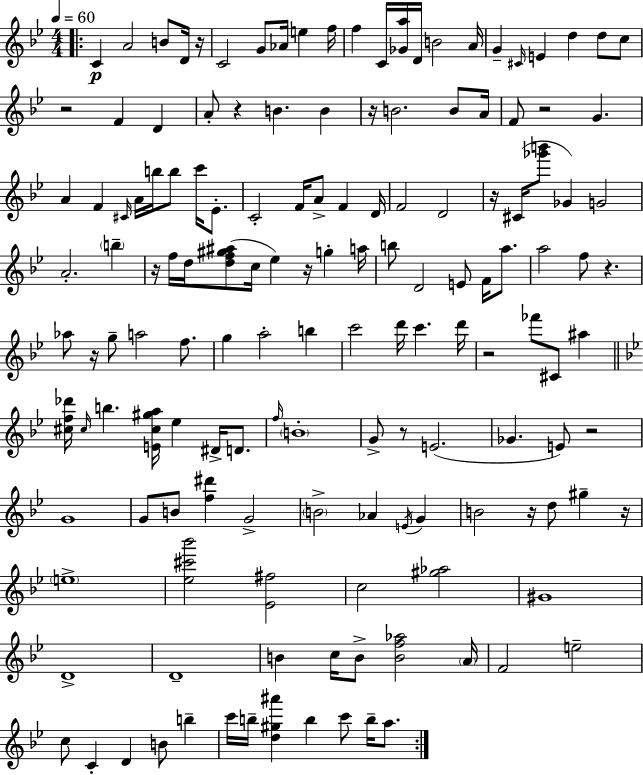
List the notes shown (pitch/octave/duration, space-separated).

C4/q A4/h B4/e D4/s R/s C4/h G4/e Ab4/s E5/q F5/s F5/q C4/s [Gb4,A5]/s D4/s B4/h A4/s G4/q {C#4/s} E4/q D5/q D5/e C5/e R/h F4/q D4/q A4/e R/q B4/q. B4/q R/s B4/h. B4/e A4/s F4/e R/h G4/q. A4/q F4/q {C#4/s} A4/s B5/s B5/e C6/s Eb4/e. C4/h F4/s A4/e F4/q D4/s F4/h D4/h R/s C#4/s [Gb6,B6]/e Gb4/q G4/h A4/h. B5/q R/s F5/s D5/s [D5,F5,G#5,A#5]/e C5/s Eb5/q R/s G5/q A5/s B5/e D4/h E4/e F4/s A5/e. A5/h F5/e R/q. Ab5/e R/s G5/e A5/h F5/e. G5/q A5/h B5/q C6/h D6/s C6/q. D6/s R/h Fb6/e C#4/e A#5/q [C#5,F5,Db6]/s {C#5/s} B5/q. [E4,C#5,G#5,A5]/s Eb5/q D#4/s D4/e. {F5/s} B4/w G4/e R/e E4/h. Gb4/q. E4/e R/h G4/w G4/e B4/e [F5,D#6]/q G4/h B4/h Ab4/q {E4/s} G4/q B4/h R/s D5/e G#5/q R/s E5/w [Eb5,C#6,Bb6]/h [Eb4,F#5]/h C5/h [G#5,Ab5]/h G#4/w D4/w D4/w B4/q C5/s B4/e [B4,F5,Ab5]/h A4/s F4/h E5/h C5/e C4/q D4/q B4/e B5/q C6/s B5/s [D5,G#5,A#6]/q B5/q C6/e B5/s A5/e.